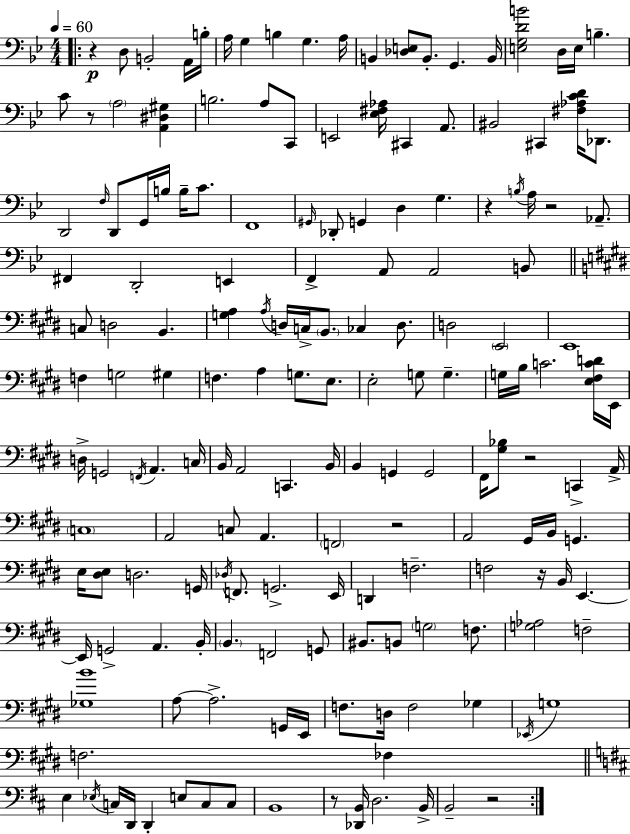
R/q D3/e B2/h A2/s B3/s A3/s G3/q B3/q G3/q. A3/s B2/q [Db3,E3]/e B2/e. G2/q. B2/s [E3,G3,D4,B4]/h D3/s E3/s B3/q. C4/e R/e A3/h [A2,D#3,G#3]/q B3/h. A3/e C2/e E2/h [Eb3,F#3,Ab3]/s C#2/q A2/e. B#2/h C#2/q [F#3,Ab3,C4,D4]/s Db2/e. D2/h {F3/s} D2/e G2/s B3/s B3/s C4/e. F2/w {G#2/s} Db2/e G2/q D3/q G3/q. R/q {B3/s} A3/s R/h Ab2/e. F#2/q D2/h E2/q F2/q A2/e A2/h B2/e C3/e D3/h B2/q. [G3,A3]/q {A3/s} D3/s C3/s B2/e. Cb3/q D3/e. D3/h E2/h E2/w F3/q G3/h G#3/q F3/q. A3/q G3/e. E3/e. E3/h G3/e G3/q. G3/s B3/s C4/h. [E3,F#3,C4,D4]/s E2/s D3/s G2/h {F2/s} A2/q. C3/s B2/s A2/h C2/q. B2/s B2/q G2/q G2/h F#2/s [G#3,Bb3]/e R/h C2/q A2/s C3/w A2/h C3/e A2/q. F2/h R/h A2/h G#2/s B2/s G2/q. E3/s [D#3,E3]/e D3/h. G2/s {Db3/s} F2/e. G2/h. E2/s D2/q F3/h. F3/h R/s B2/s E2/q. E2/s G2/h A2/q. B2/s B2/q. F2/h G2/e B#2/e. B2/e G3/h F3/e. [G3,Ab3]/h F3/h [Gb3,B4]/w A3/e A3/h. G2/s E2/s F3/e. D3/s F3/h Gb3/q {Eb2/s} G3/w F3/h. Fb3/q E3/q {Eb3/s} C3/s D2/s D2/q E3/e C3/e C3/e B2/w R/e [Db2,B2]/s D3/h. B2/s B2/h R/h